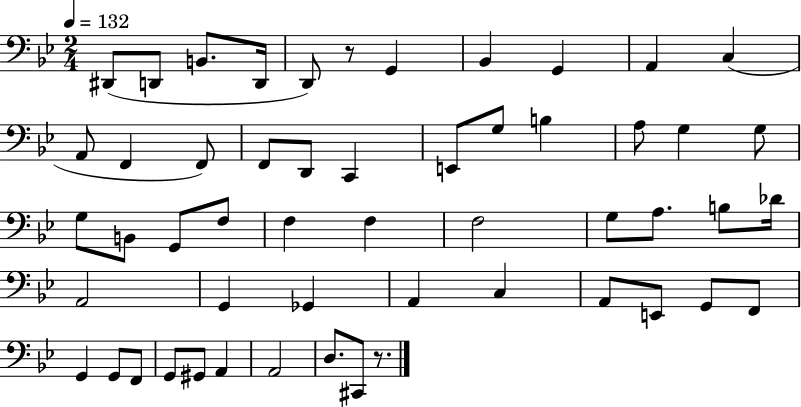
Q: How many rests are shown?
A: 2